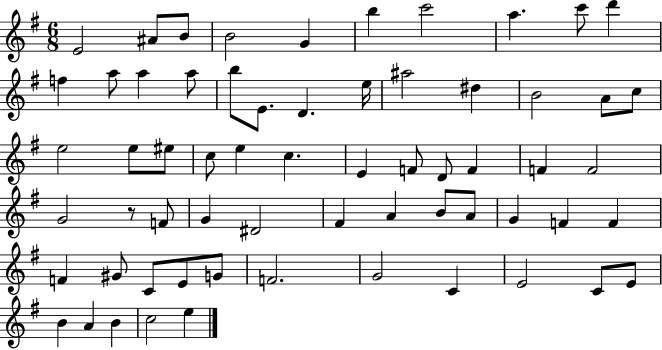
{
  \clef treble
  \numericTimeSignature
  \time 6/8
  \key g \major
  e'2 ais'8 b'8 | b'2 g'4 | b''4 c'''2 | a''4. c'''8 d'''4 | \break f''4 a''8 a''4 a''8 | b''8 e'8. d'4. e''16 | ais''2 dis''4 | b'2 a'8 c''8 | \break e''2 e''8 eis''8 | c''8 e''4 c''4. | e'4 f'8 d'8 f'4 | f'4 f'2 | \break g'2 r8 f'8 | g'4 dis'2 | fis'4 a'4 b'8 a'8 | g'4 f'4 f'4 | \break f'4 gis'8 c'8 e'8 g'8 | f'2. | g'2 c'4 | e'2 c'8 e'8 | \break b'4 a'4 b'4 | c''2 e''4 | \bar "|."
}